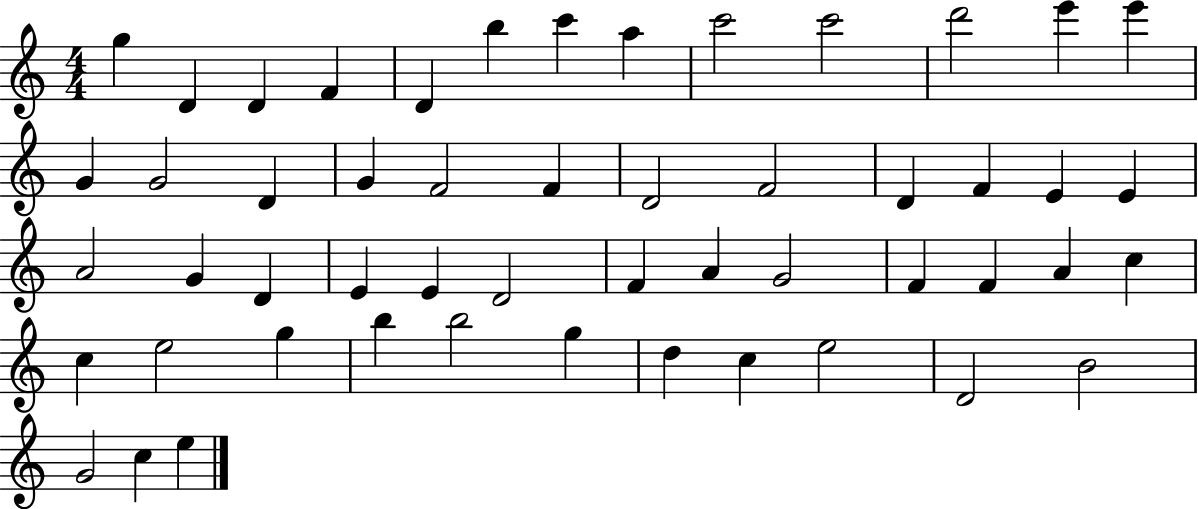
{
  \clef treble
  \numericTimeSignature
  \time 4/4
  \key c \major
  g''4 d'4 d'4 f'4 | d'4 b''4 c'''4 a''4 | c'''2 c'''2 | d'''2 e'''4 e'''4 | \break g'4 g'2 d'4 | g'4 f'2 f'4 | d'2 f'2 | d'4 f'4 e'4 e'4 | \break a'2 g'4 d'4 | e'4 e'4 d'2 | f'4 a'4 g'2 | f'4 f'4 a'4 c''4 | \break c''4 e''2 g''4 | b''4 b''2 g''4 | d''4 c''4 e''2 | d'2 b'2 | \break g'2 c''4 e''4 | \bar "|."
}